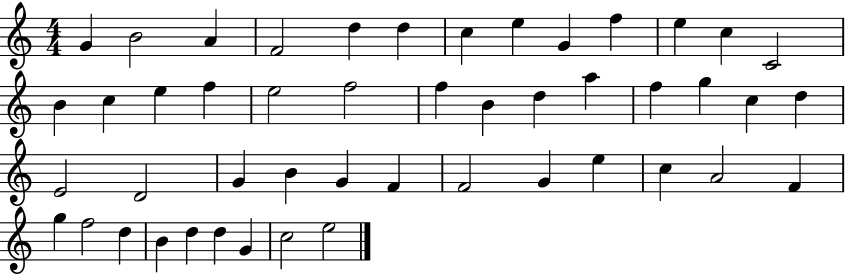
X:1
T:
M:4/4
L:1/8
K:C
G2 B4 A2 | F4 d2 d2 | c2 e2 G2 f2 | e2 c2 C4 |
B2 c2 e2 f2 | e4 f4 | f2 B2 d2 a2 | f2 g2 c2 d2 |
E4 D4 | G2 B2 G2 F2 | F4 G2 e2 | c2 A4 F2 |
g2 f4 d2 | B2 d2 d2 G2 | c4 e4 |]